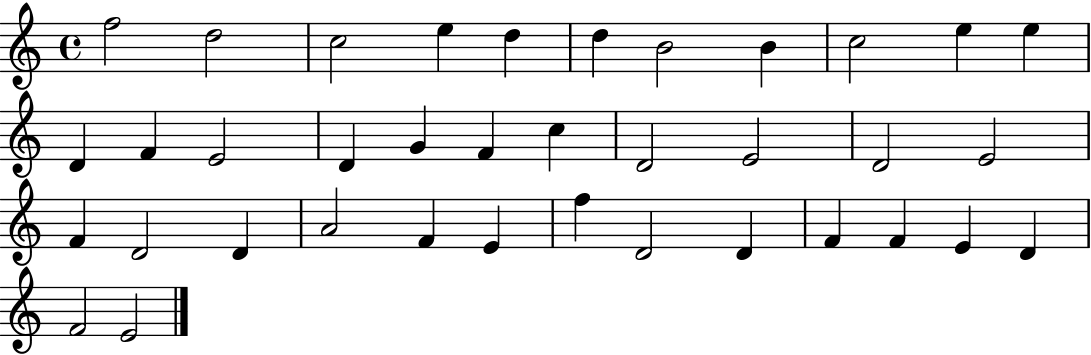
{
  \clef treble
  \time 4/4
  \defaultTimeSignature
  \key c \major
  f''2 d''2 | c''2 e''4 d''4 | d''4 b'2 b'4 | c''2 e''4 e''4 | \break d'4 f'4 e'2 | d'4 g'4 f'4 c''4 | d'2 e'2 | d'2 e'2 | \break f'4 d'2 d'4 | a'2 f'4 e'4 | f''4 d'2 d'4 | f'4 f'4 e'4 d'4 | \break f'2 e'2 | \bar "|."
}